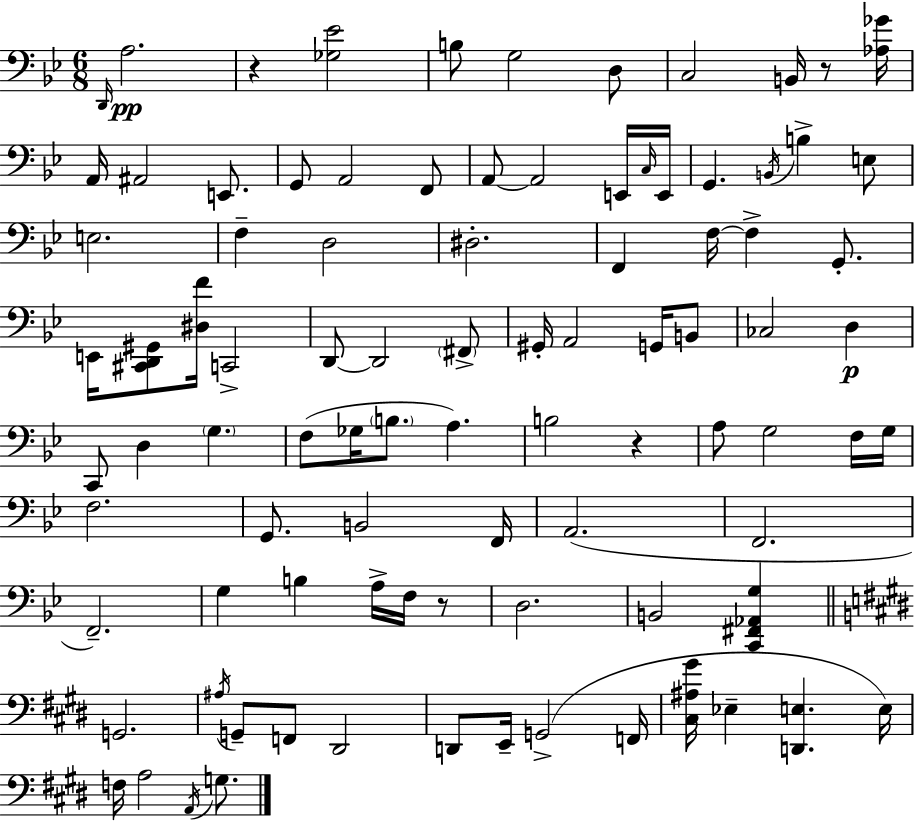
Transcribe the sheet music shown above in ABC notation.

X:1
T:
M:6/8
L:1/8
K:Gm clef=bass
{D,,/2} !pp!A,6 | z2 [_G,E]4 | =B, G,4 D, | C,4 =B,,/2 z [_A,_G]/2 |
A,,/2 ^A,,4 =E,,3/2 | G,, A,,4 F,, | A,,- A,,4 =E,,/2 {C,/2} =E,,/2 | G,,3 {/=B,,/2} !accent!=B,2 =E, |
=E,6 | !tenuto!F,2 D,4 | .^D,6 | F,,2 F,/2- !accent!F,2 .G,,3/2 |
=E,,/2 [^C,,D,,^G,,] [^D,F]/2 !accent!=C,,4 | D,,- D,,4 !accent!^F,, | .^G,,/2 A,,4 =G,,/2 =B,, | _C,4 !p!D,2 |
C,, D,2 G,3 | (F, _G,/2 =B,3/2 A,3) | =B,4 z2 | A, G,4 F,/2 G,/2 |
F,6 | G,,3/2 =B,,4 F,,/2 | (A,,6 | F,,6 |
!tenuto!F,,6) | G,2 =B,2 !accent!A,/2 F,/2 z | D,6 | =B,,4 [C,,^F,,_A,,G,]2 ||
K:E clef=bass
=G,,6 | {/^A,/2} !tenuto!=G,, =F,, D,,4 | =D,, !tenuto!E,,/2 (!accent!=G,,4 =F,,/2 | [C,^A,G]/2 !tenuto!_E,2 [=D,,=E,]3 =E,/2) |
=F,/2 A,4 {/A,,/2} =G,3/2 |]